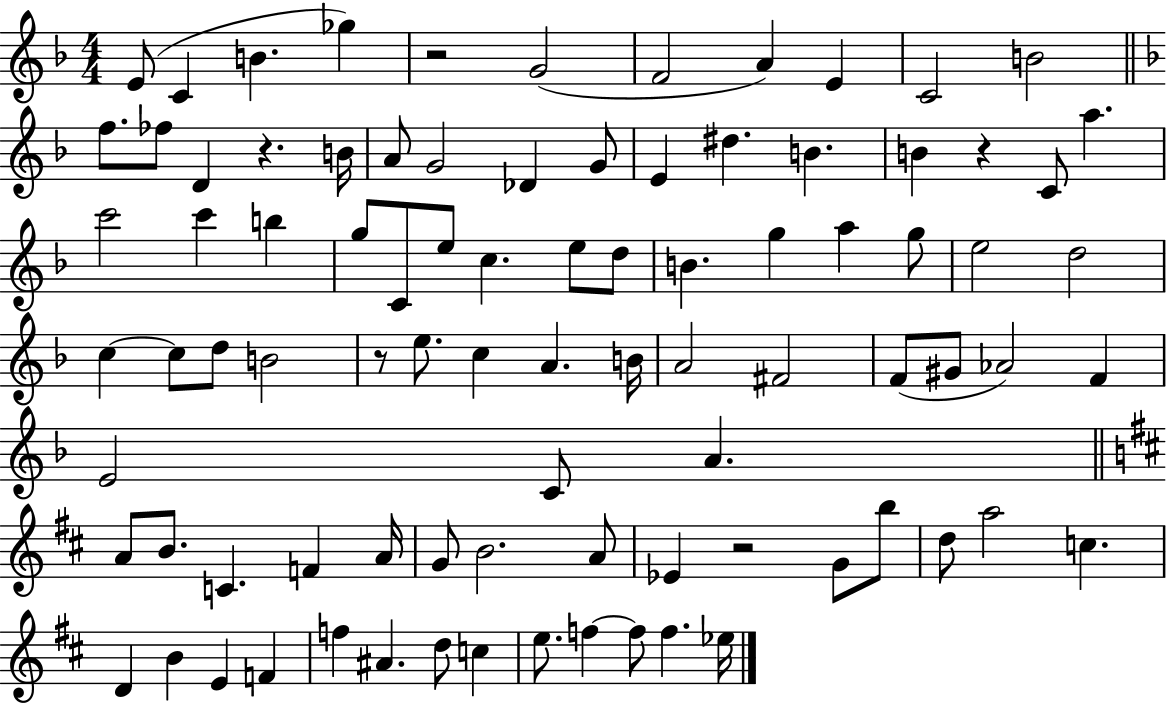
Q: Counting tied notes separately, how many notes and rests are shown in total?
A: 88